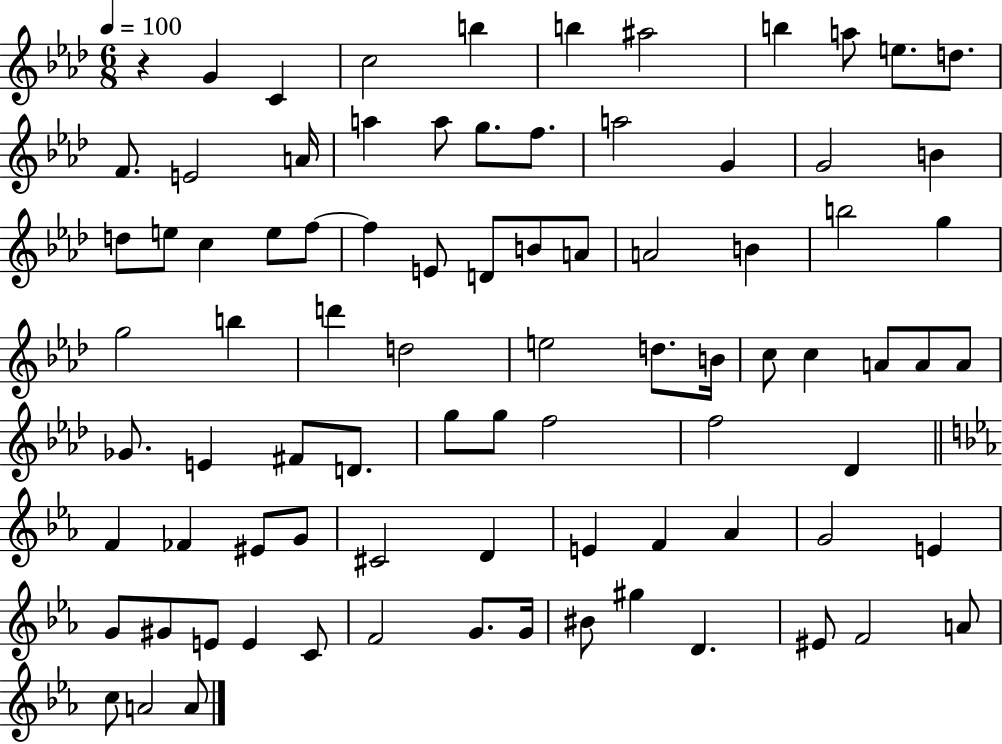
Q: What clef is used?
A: treble